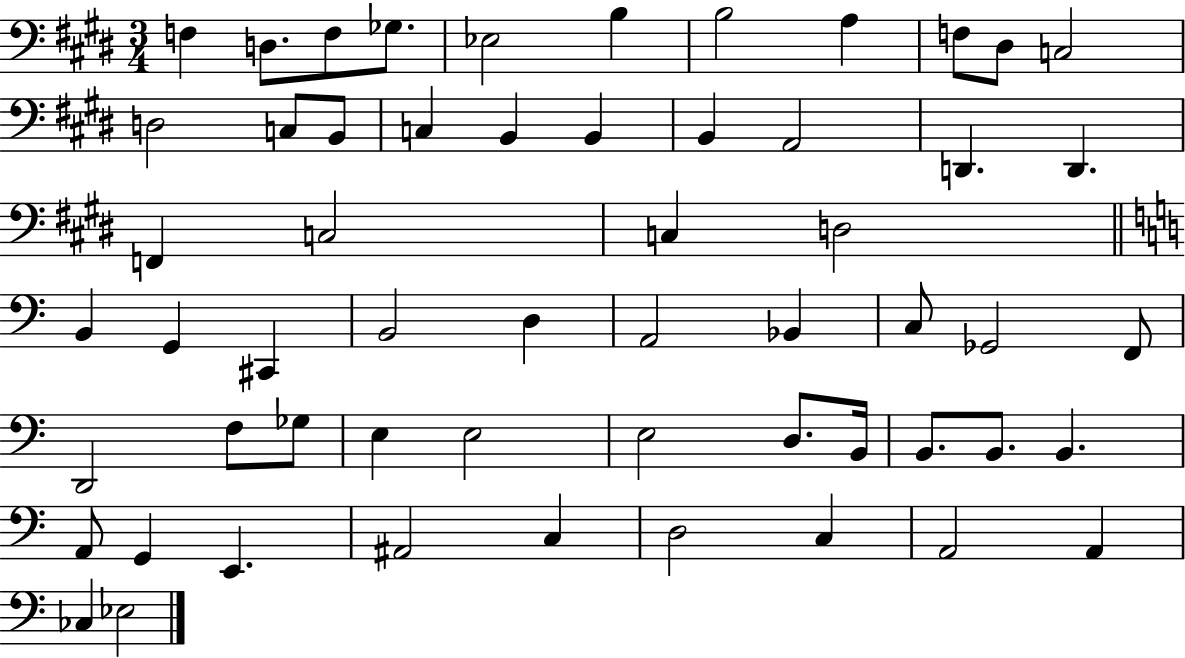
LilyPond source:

{
  \clef bass
  \numericTimeSignature
  \time 3/4
  \key e \major
  f4 d8. f8 ges8. | ees2 b4 | b2 a4 | f8 dis8 c2 | \break d2 c8 b,8 | c4 b,4 b,4 | b,4 a,2 | d,4. d,4. | \break f,4 c2 | c4 d2 | \bar "||" \break \key a \minor b,4 g,4 cis,4 | b,2 d4 | a,2 bes,4 | c8 ges,2 f,8 | \break d,2 f8 ges8 | e4 e2 | e2 d8. b,16 | b,8. b,8. b,4. | \break a,8 g,4 e,4. | ais,2 c4 | d2 c4 | a,2 a,4 | \break ces4 ees2 | \bar "|."
}